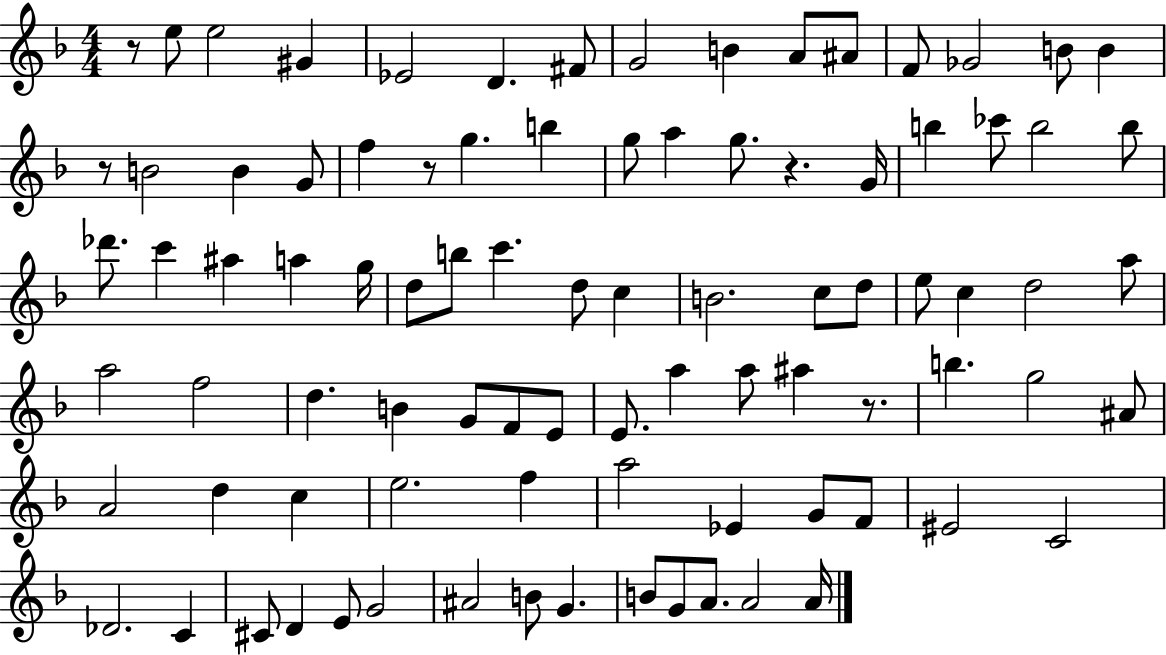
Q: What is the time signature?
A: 4/4